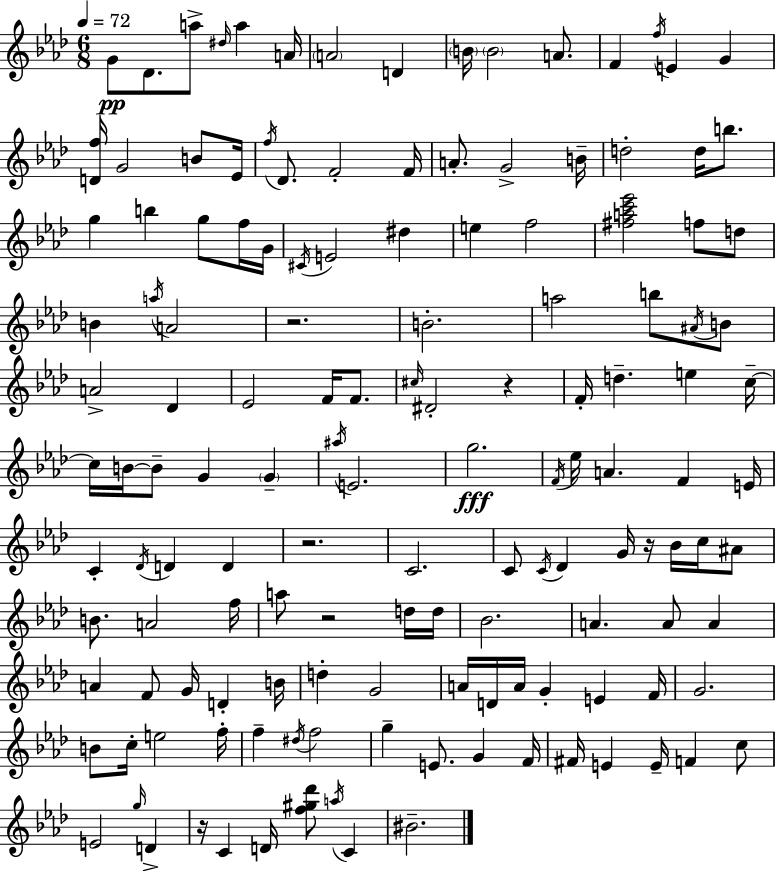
{
  \clef treble
  \numericTimeSignature
  \time 6/8
  \key aes \major
  \tempo 4 = 72
  g'8\pp des'8. a''8-> \grace { dis''16 } a''4 a'16 | \parenthesize a'2 d'4 | \parenthesize b'16 \parenthesize b'2 a'8. | f'4 \acciaccatura { f''16 } e'4 g'4 | \break <d' f''>16 g'2 b'8 ees'16 | \acciaccatura { f''16 } des'8. f'2-. f'16 | a'8.-. g'2-> b'16-- | d''2-. d''16 b''8. | \break g''4 b''4 g''8 f''16 g'16 | \acciaccatura { cis'16 } e'2 dis''4 | e''4 f''2 | <fis'' a'' c''' ees'''>2 f''8 d''8 | \break b'4 \acciaccatura { a''16 } a'2 | r2. | b'2.-. | a''2 b''8 \acciaccatura { ais'16 } b'8 | \break a'2-> des'4 | ees'2 f'16 f'8. | \grace { cis''16 } dis'2-. r4 | f'16-. d''4.-- e''4 c''16--~ | \break c''16 b'16~ b'8-- g'4 \parenthesize g'4-- | \acciaccatura { ais''16 } e'2. | g''2.\fff | \acciaccatura { f'16 } ees''16 a'4. f'4 e'16 | \break c'4-. \acciaccatura { des'16 } d'4 d'4 | r2. | c'2. | c'8 \acciaccatura { c'16 } des'4 g'16 r16 bes'16 c''16 ais'8 | \break b'8. a'2 f''16 | a''8 r2 d''16 d''16 | bes'2. | a'4. a'8 a'4 | \break a'4 f'8 g'16 d'4-. b'16 | d''4-. g'2 | a'16 d'16 a'16 g'4-. e'4 f'16 | g'2. | \break b'8 c''16-. e''2 f''16-. | f''4-- \acciaccatura { dis''16 } f''2 | g''4-- e'8. g'4 f'16 | fis'16 e'4 e'16-- f'4 c''8 | \break e'2 \grace { g''16 } d'4-> | r16 c'4 d'16 <f'' gis'' des'''>8 \acciaccatura { a''16 } c'4 | bis'2.-- | \bar "|."
}